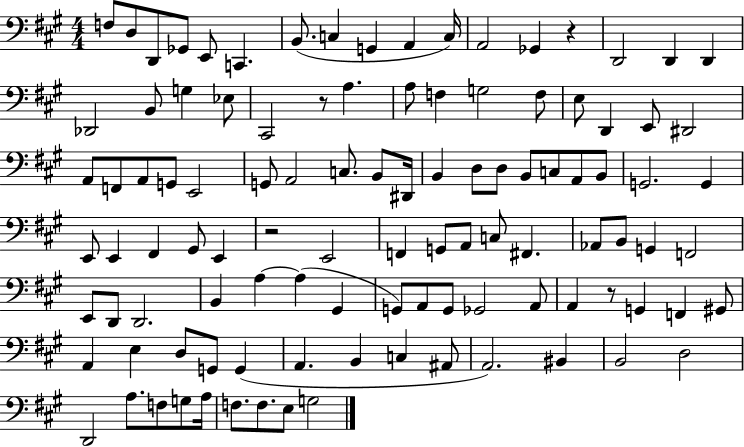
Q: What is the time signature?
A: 4/4